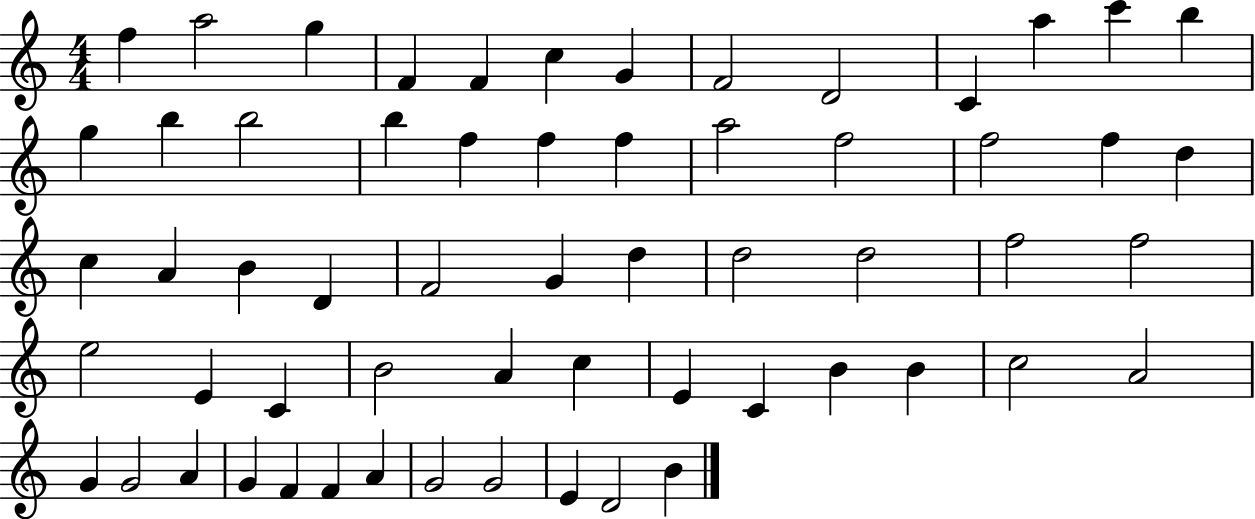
F5/q A5/h G5/q F4/q F4/q C5/q G4/q F4/h D4/h C4/q A5/q C6/q B5/q G5/q B5/q B5/h B5/q F5/q F5/q F5/q A5/h F5/h F5/h F5/q D5/q C5/q A4/q B4/q D4/q F4/h G4/q D5/q D5/h D5/h F5/h F5/h E5/h E4/q C4/q B4/h A4/q C5/q E4/q C4/q B4/q B4/q C5/h A4/h G4/q G4/h A4/q G4/q F4/q F4/q A4/q G4/h G4/h E4/q D4/h B4/q